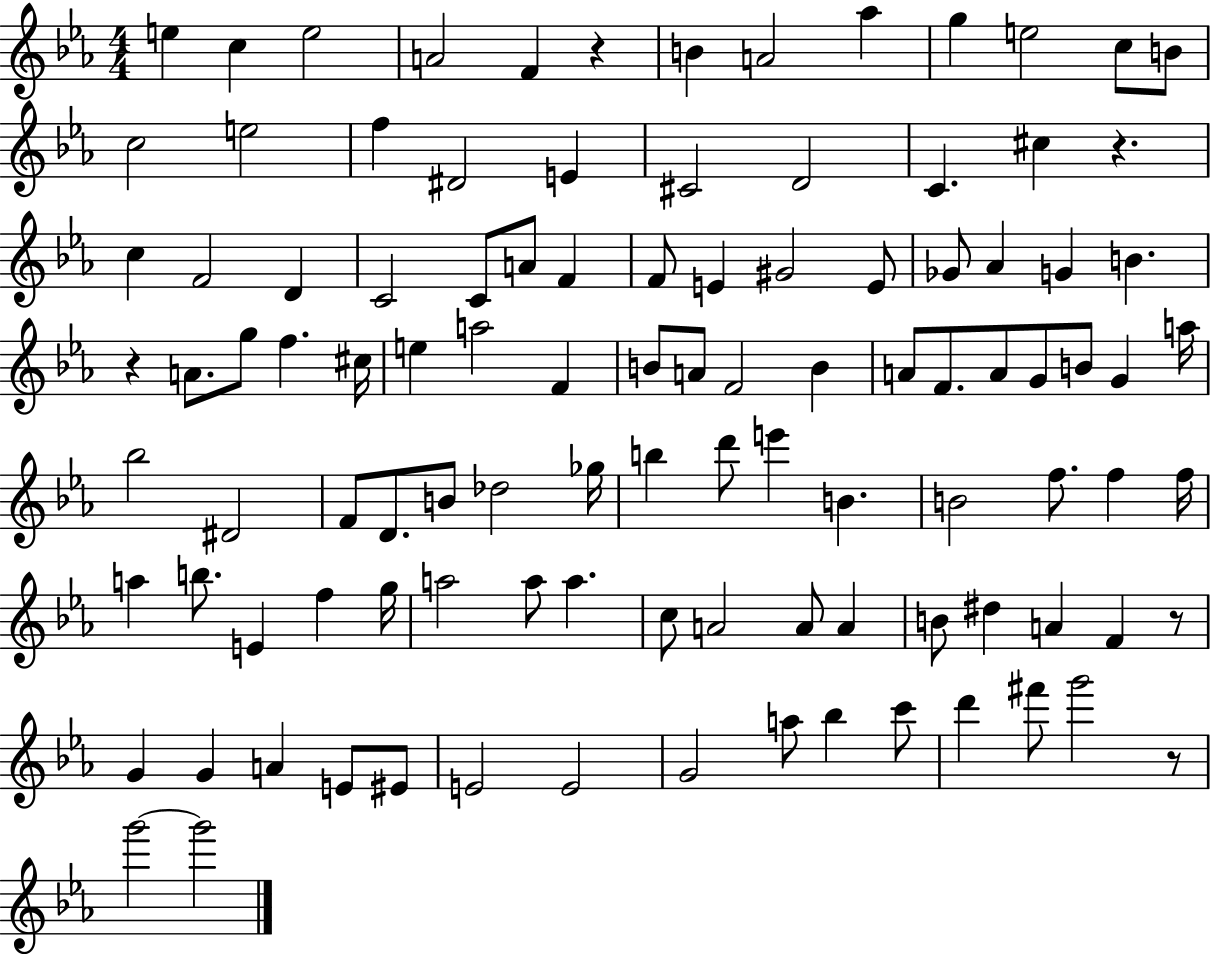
E5/q C5/q E5/h A4/h F4/q R/q B4/q A4/h Ab5/q G5/q E5/h C5/e B4/e C5/h E5/h F5/q D#4/h E4/q C#4/h D4/h C4/q. C#5/q R/q. C5/q F4/h D4/q C4/h C4/e A4/e F4/q F4/e E4/q G#4/h E4/e Gb4/e Ab4/q G4/q B4/q. R/q A4/e. G5/e F5/q. C#5/s E5/q A5/h F4/q B4/e A4/e F4/h B4/q A4/e F4/e. A4/e G4/e B4/e G4/q A5/s Bb5/h D#4/h F4/e D4/e. B4/e Db5/h Gb5/s B5/q D6/e E6/q B4/q. B4/h F5/e. F5/q F5/s A5/q B5/e. E4/q F5/q G5/s A5/h A5/e A5/q. C5/e A4/h A4/e A4/q B4/e D#5/q A4/q F4/q R/e G4/q G4/q A4/q E4/e E#4/e E4/h E4/h G4/h A5/e Bb5/q C6/e D6/q F#6/e G6/h R/e G6/h G6/h